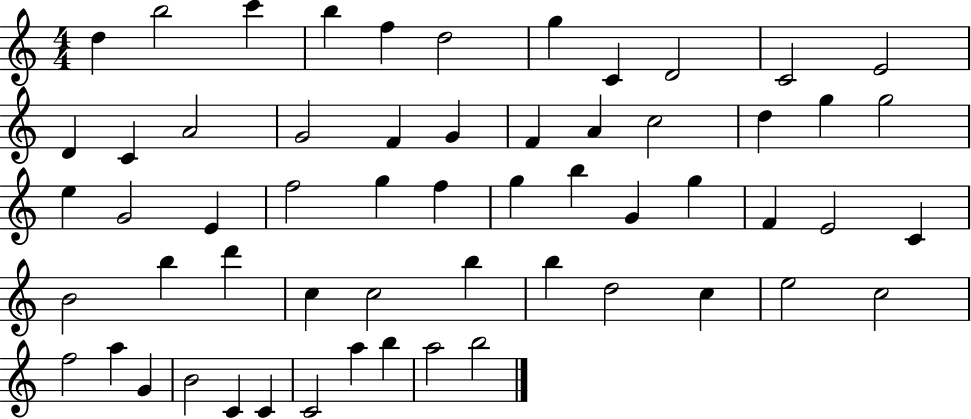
X:1
T:
M:4/4
L:1/8
K:C
d2 b4 c'2 | b2 f2 d4 | g2 C2 D4 | C4 E4 |
D2 C2 A4 | G4 F2 G2 | F2 A2 c4 | d2 g2 g4 |
e2 G4 E2 | f4 g2 f2 | g2 b2 G2 g2 | F2 E4 C2 |
B4 b2 d'2 | c2 c4 b2 | b2 d4 c2 | e4 c4 |
f4 a2 G2 | B4 C2 C2 | C4 a2 b2 | a4 b4 |]